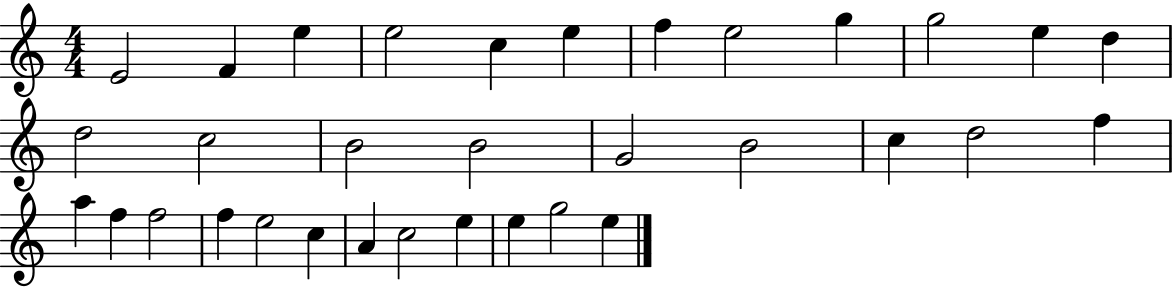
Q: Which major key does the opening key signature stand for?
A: C major